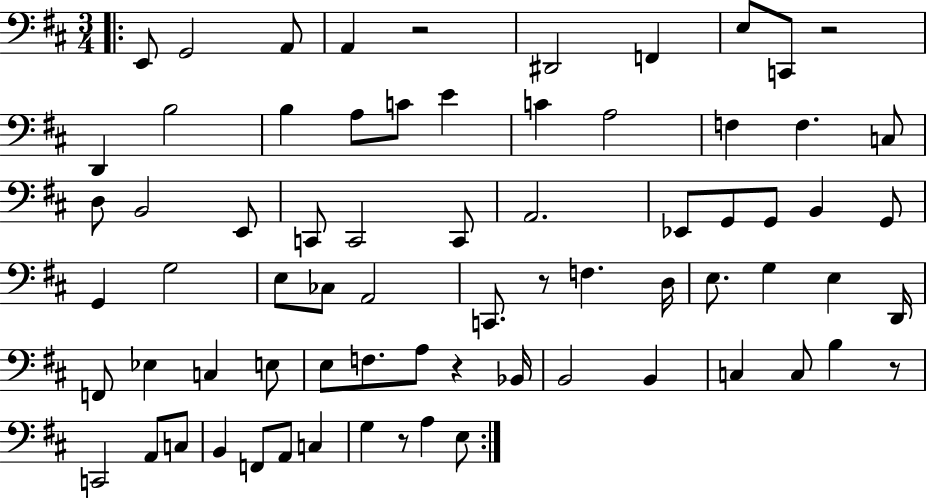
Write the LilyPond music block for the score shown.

{
  \clef bass
  \numericTimeSignature
  \time 3/4
  \key d \major
  \repeat volta 2 { \bar ".|:" e,8 g,2 a,8 | a,4 r2 | dis,2 f,4 | e8 c,8 r2 | \break d,4 b2 | b4 a8 c'8 e'4 | c'4 a2 | f4 f4. c8 | \break d8 b,2 e,8 | c,8 c,2 c,8 | a,2. | ees,8 g,8 g,8 b,4 g,8 | \break g,4 g2 | e8 ces8 a,2 | c,8. r8 f4. d16 | e8. g4 e4 d,16 | \break f,8 ees4 c4 e8 | e8 f8. a8 r4 bes,16 | b,2 b,4 | c4 c8 b4 r8 | \break c,2 a,8 c8 | b,4 f,8 a,8 c4 | g4 r8 a4 e8 | }
}